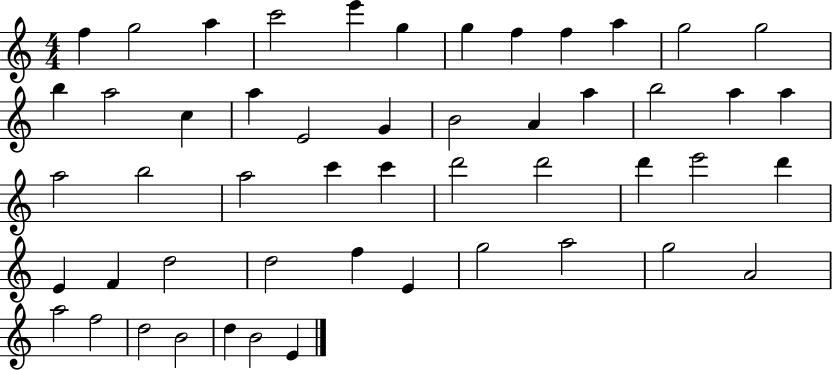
{
  \clef treble
  \numericTimeSignature
  \time 4/4
  \key c \major
  f''4 g''2 a''4 | c'''2 e'''4 g''4 | g''4 f''4 f''4 a''4 | g''2 g''2 | \break b''4 a''2 c''4 | a''4 e'2 g'4 | b'2 a'4 a''4 | b''2 a''4 a''4 | \break a''2 b''2 | a''2 c'''4 c'''4 | d'''2 d'''2 | d'''4 e'''2 d'''4 | \break e'4 f'4 d''2 | d''2 f''4 e'4 | g''2 a''2 | g''2 a'2 | \break a''2 f''2 | d''2 b'2 | d''4 b'2 e'4 | \bar "|."
}